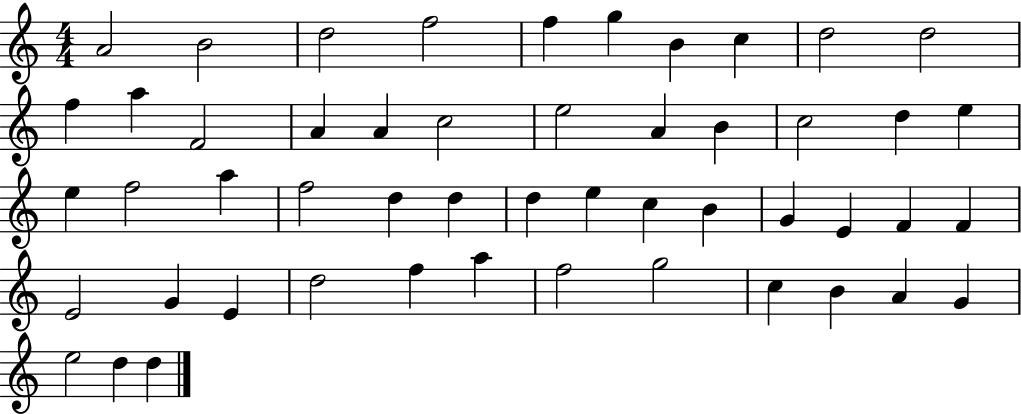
A4/h B4/h D5/h F5/h F5/q G5/q B4/q C5/q D5/h D5/h F5/q A5/q F4/h A4/q A4/q C5/h E5/h A4/q B4/q C5/h D5/q E5/q E5/q F5/h A5/q F5/h D5/q D5/q D5/q E5/q C5/q B4/q G4/q E4/q F4/q F4/q E4/h G4/q E4/q D5/h F5/q A5/q F5/h G5/h C5/q B4/q A4/q G4/q E5/h D5/q D5/q